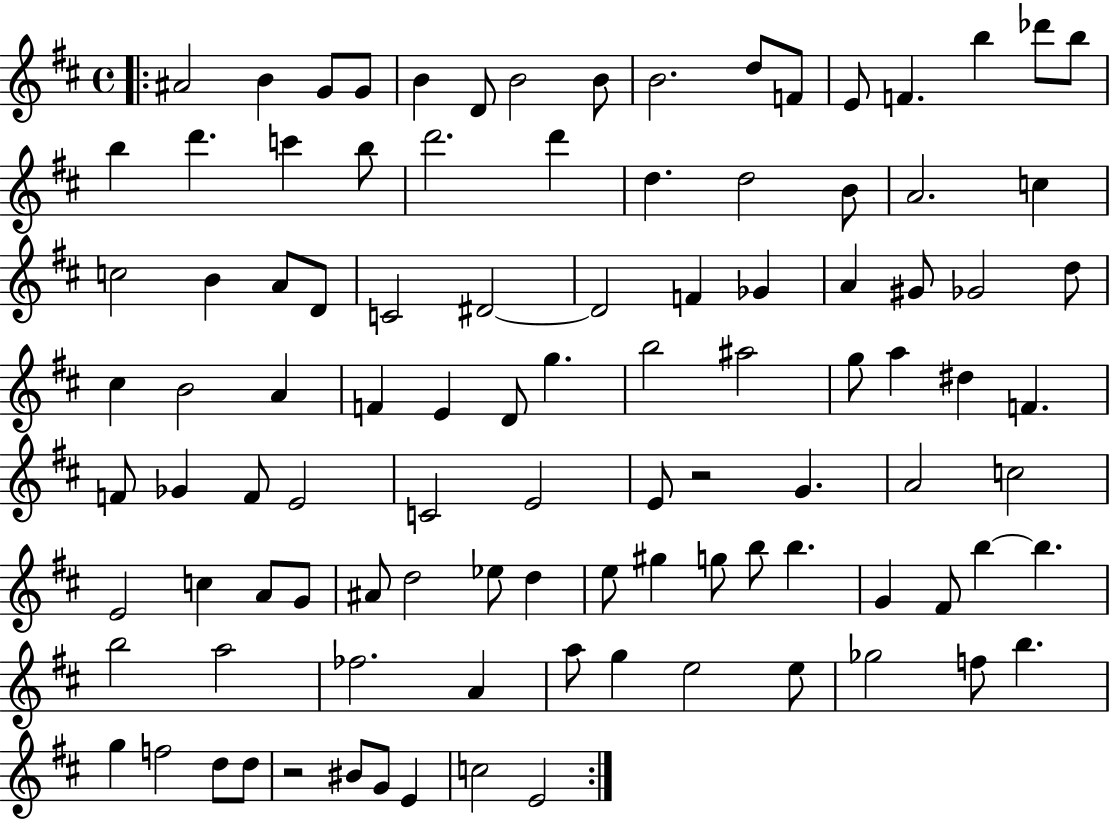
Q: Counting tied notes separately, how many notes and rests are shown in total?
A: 102